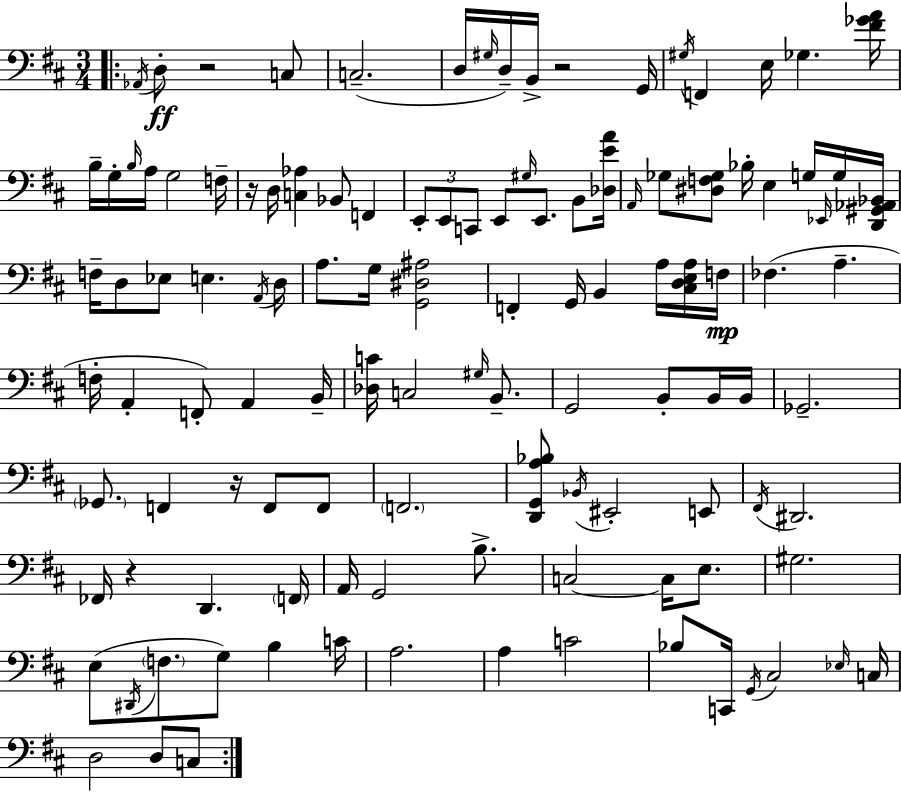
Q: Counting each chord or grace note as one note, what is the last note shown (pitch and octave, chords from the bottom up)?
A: C3